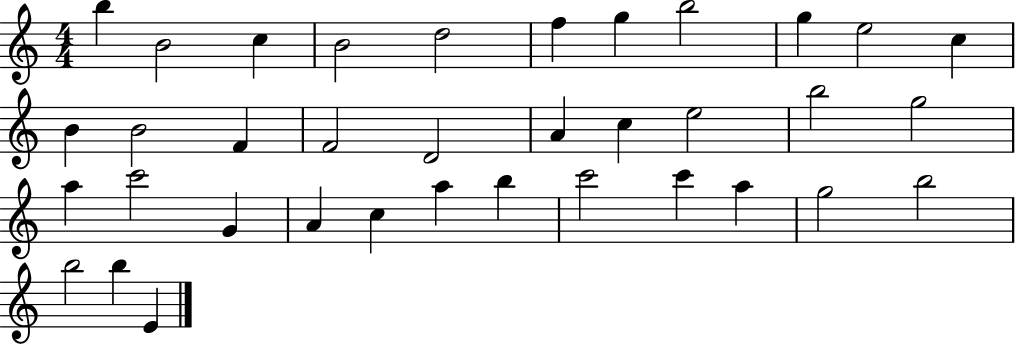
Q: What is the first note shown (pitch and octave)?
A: B5